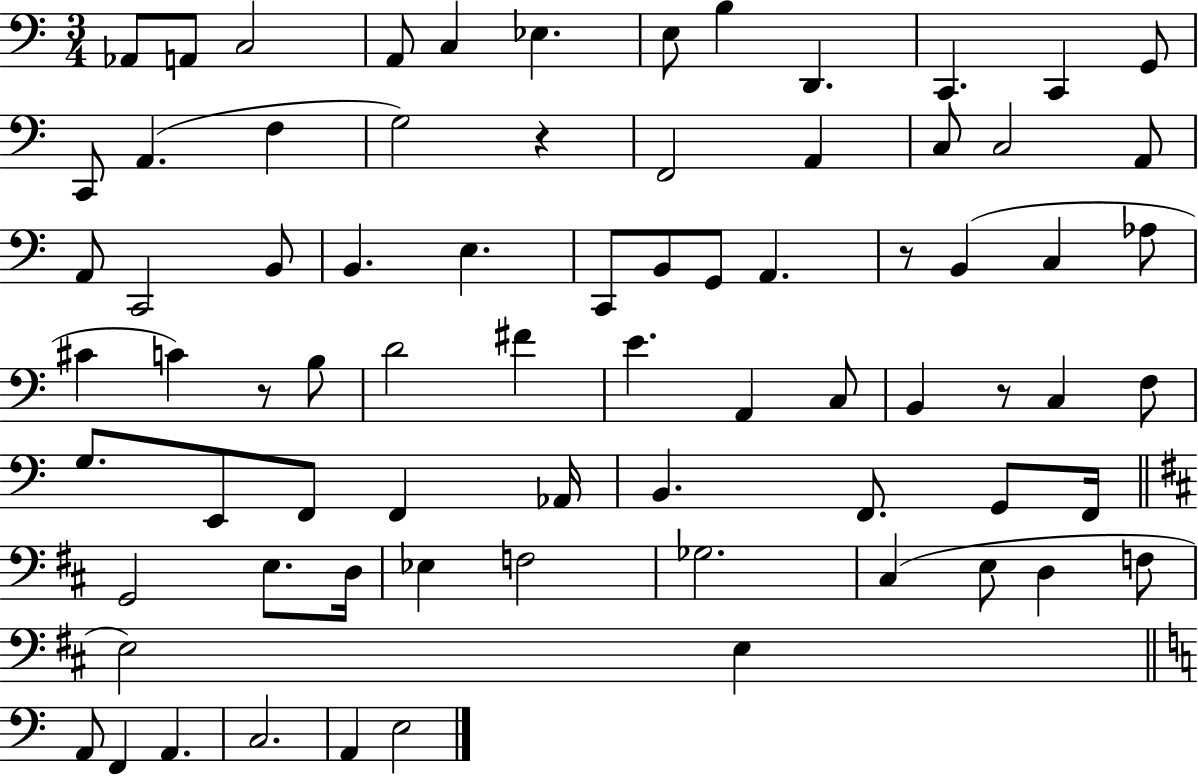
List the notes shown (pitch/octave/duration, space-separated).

Ab2/e A2/e C3/h A2/e C3/q Eb3/q. E3/e B3/q D2/q. C2/q. C2/q G2/e C2/e A2/q. F3/q G3/h R/q F2/h A2/q C3/e C3/h A2/e A2/e C2/h B2/e B2/q. E3/q. C2/e B2/e G2/e A2/q. R/e B2/q C3/q Ab3/e C#4/q C4/q R/e B3/e D4/h F#4/q E4/q. A2/q C3/e B2/q R/e C3/q F3/e G3/e. E2/e F2/e F2/q Ab2/s B2/q. F2/e. G2/e F2/s G2/h E3/e. D3/s Eb3/q F3/h Gb3/h. C#3/q E3/e D3/q F3/e E3/h E3/q A2/e F2/q A2/q. C3/h. A2/q E3/h